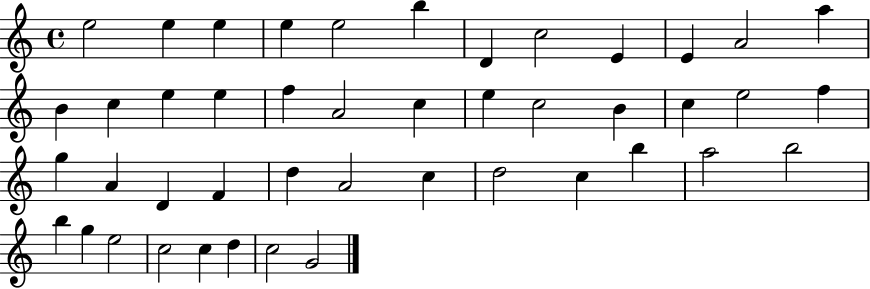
{
  \clef treble
  \time 4/4
  \defaultTimeSignature
  \key c \major
  e''2 e''4 e''4 | e''4 e''2 b''4 | d'4 c''2 e'4 | e'4 a'2 a''4 | \break b'4 c''4 e''4 e''4 | f''4 a'2 c''4 | e''4 c''2 b'4 | c''4 e''2 f''4 | \break g''4 a'4 d'4 f'4 | d''4 a'2 c''4 | d''2 c''4 b''4 | a''2 b''2 | \break b''4 g''4 e''2 | c''2 c''4 d''4 | c''2 g'2 | \bar "|."
}